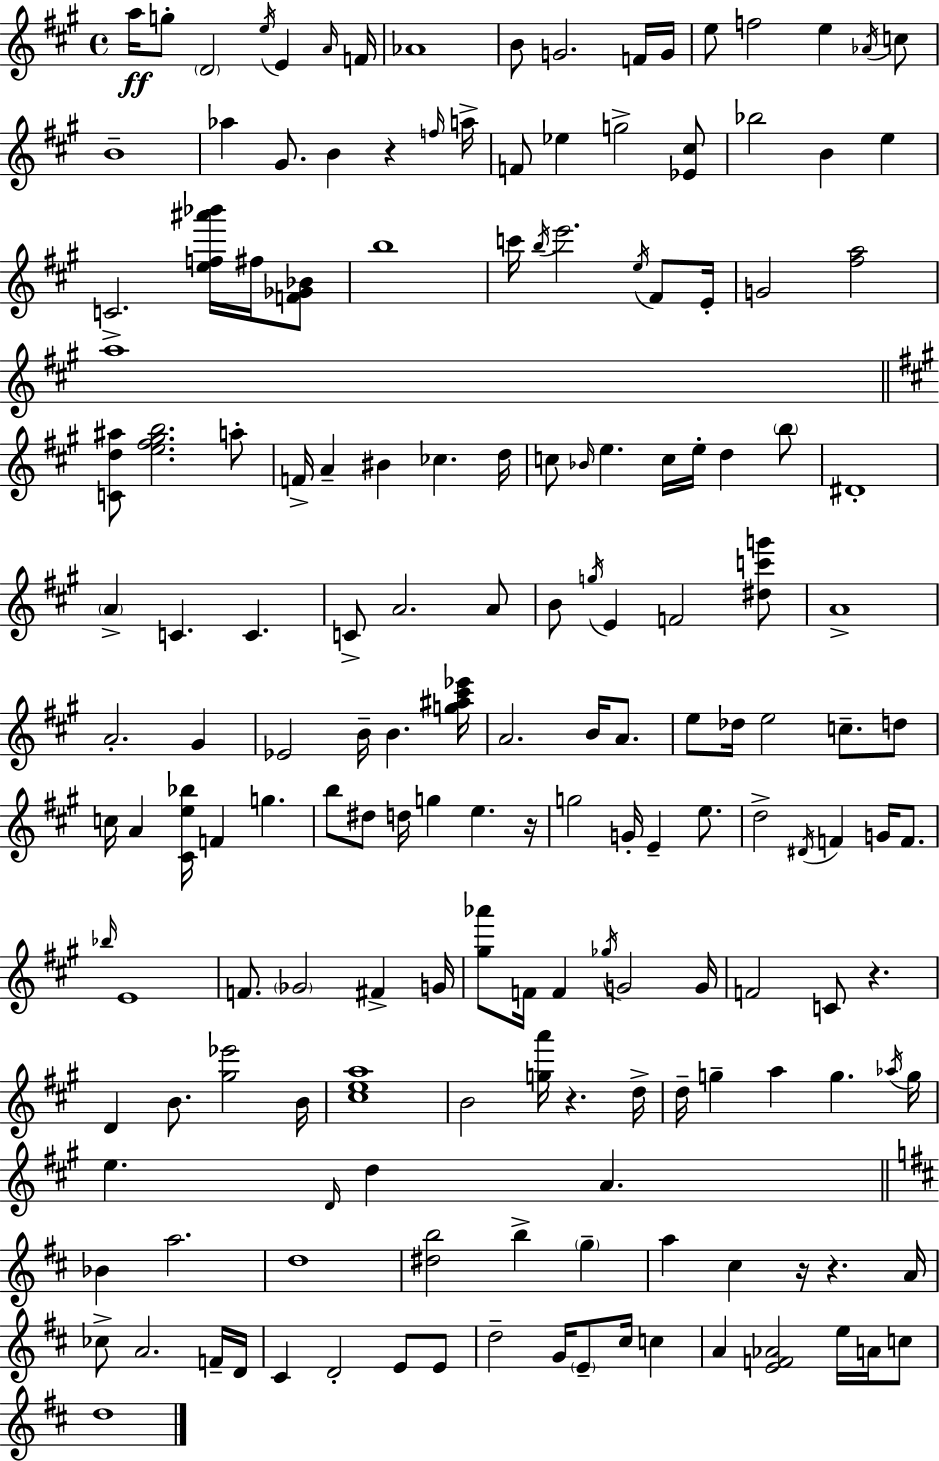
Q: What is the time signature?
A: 4/4